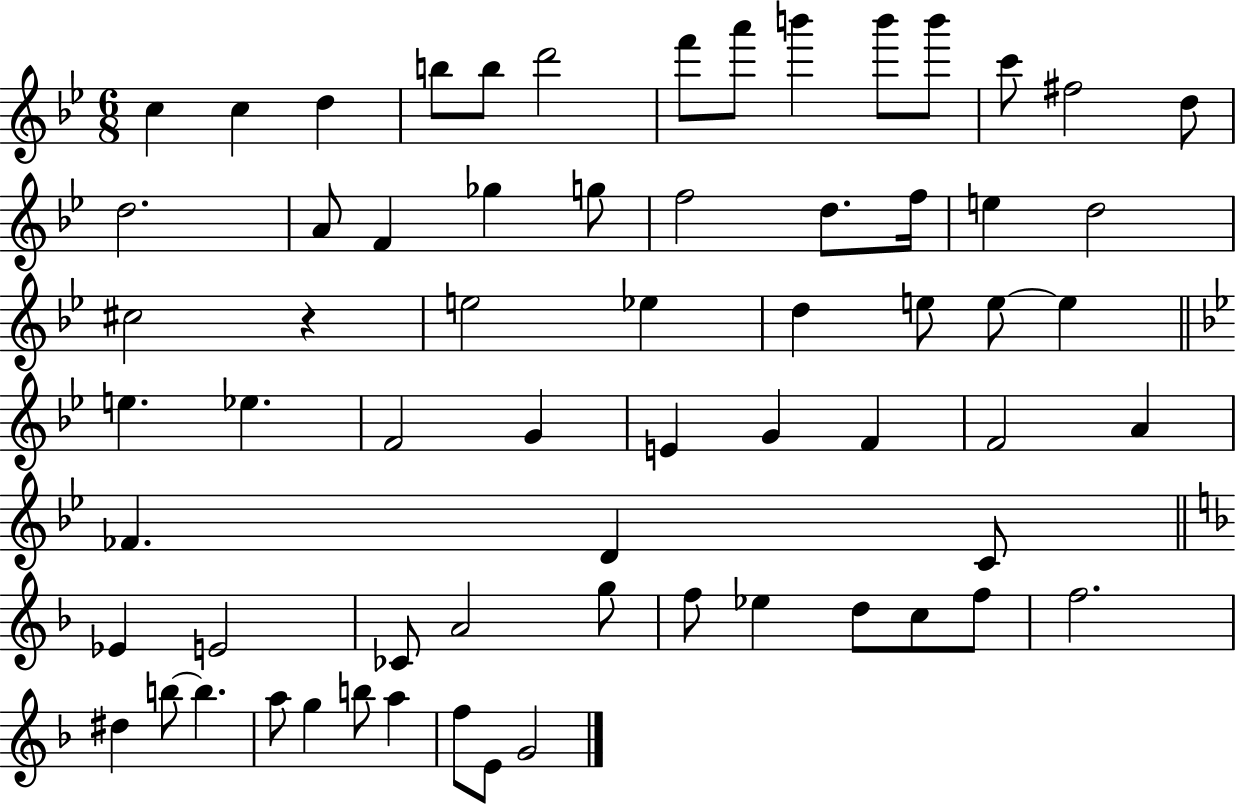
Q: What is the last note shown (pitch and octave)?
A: G4